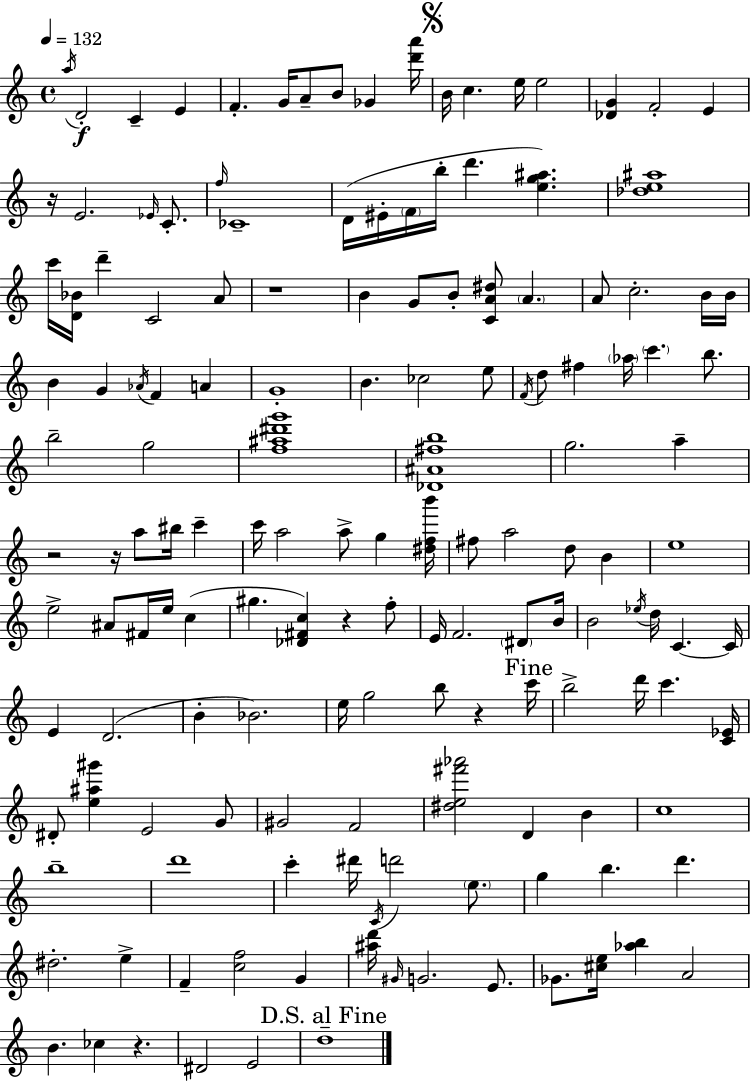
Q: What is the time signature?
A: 4/4